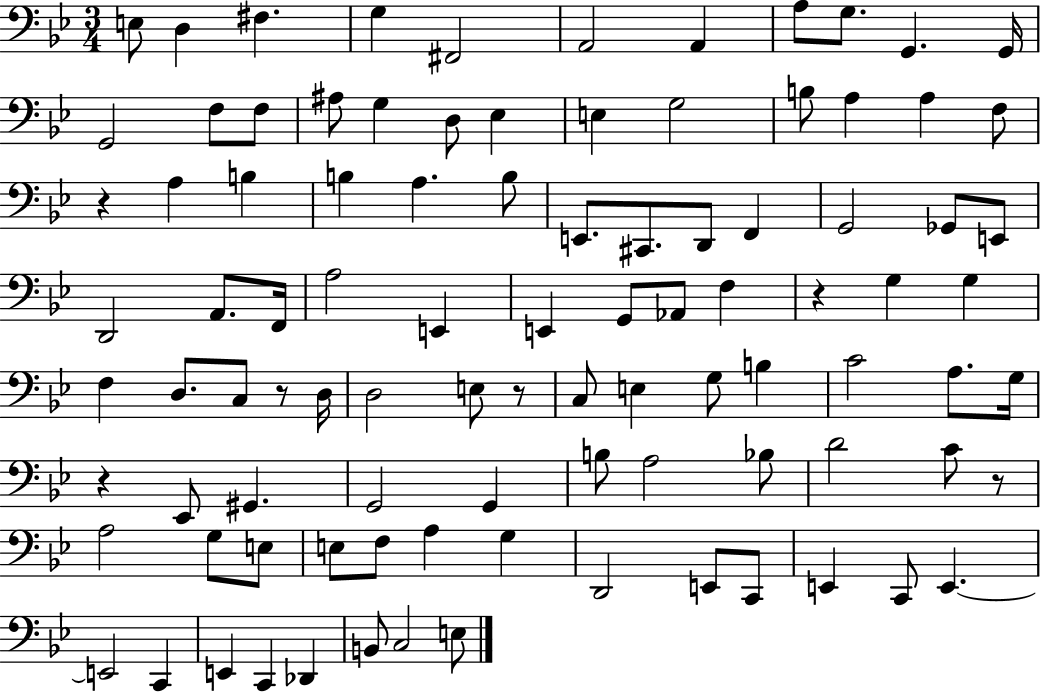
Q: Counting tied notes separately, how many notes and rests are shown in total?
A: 96